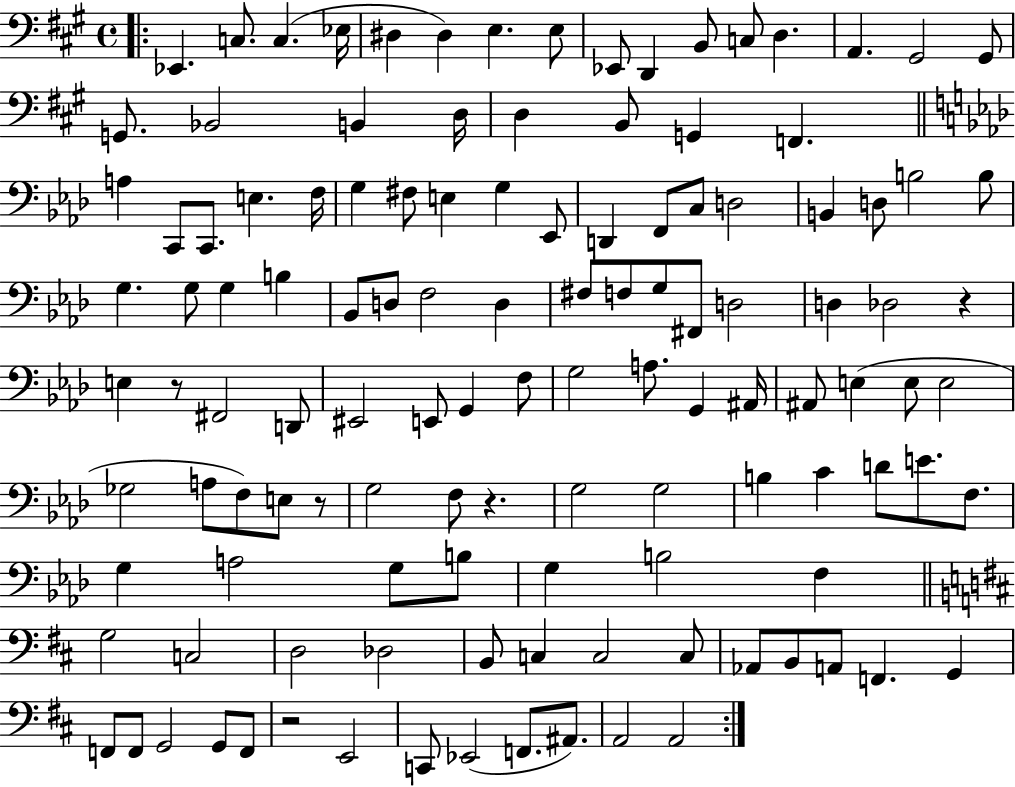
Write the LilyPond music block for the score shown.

{
  \clef bass
  \time 4/4
  \defaultTimeSignature
  \key a \major
  \repeat volta 2 { \bar ".|:" ees,4. c8. c4.( ees16 | dis4 dis4) e4. e8 | ees,8 d,4 b,8 c8 d4. | a,4. gis,2 gis,8 | \break g,8. bes,2 b,4 d16 | d4 b,8 g,4 f,4. | \bar "||" \break \key aes \major a4 c,8 c,8. e4. f16 | g4 fis8 e4 g4 ees,8 | d,4 f,8 c8 d2 | b,4 d8 b2 b8 | \break g4. g8 g4 b4 | bes,8 d8 f2 d4 | fis8 f8 g8 fis,8 d2 | d4 des2 r4 | \break e4 r8 fis,2 d,8 | eis,2 e,8 g,4 f8 | g2 a8. g,4 ais,16 | ais,8 e4( e8 e2 | \break ges2 a8 f8) e8 r8 | g2 f8 r4. | g2 g2 | b4 c'4 d'8 e'8. f8. | \break g4 a2 g8 b8 | g4 b2 f4 | \bar "||" \break \key d \major g2 c2 | d2 des2 | b,8 c4 c2 c8 | aes,8 b,8 a,8 f,4. g,4 | \break f,8 f,8 g,2 g,8 f,8 | r2 e,2 | c,8 ees,2( f,8. ais,8.) | a,2 a,2 | \break }
}